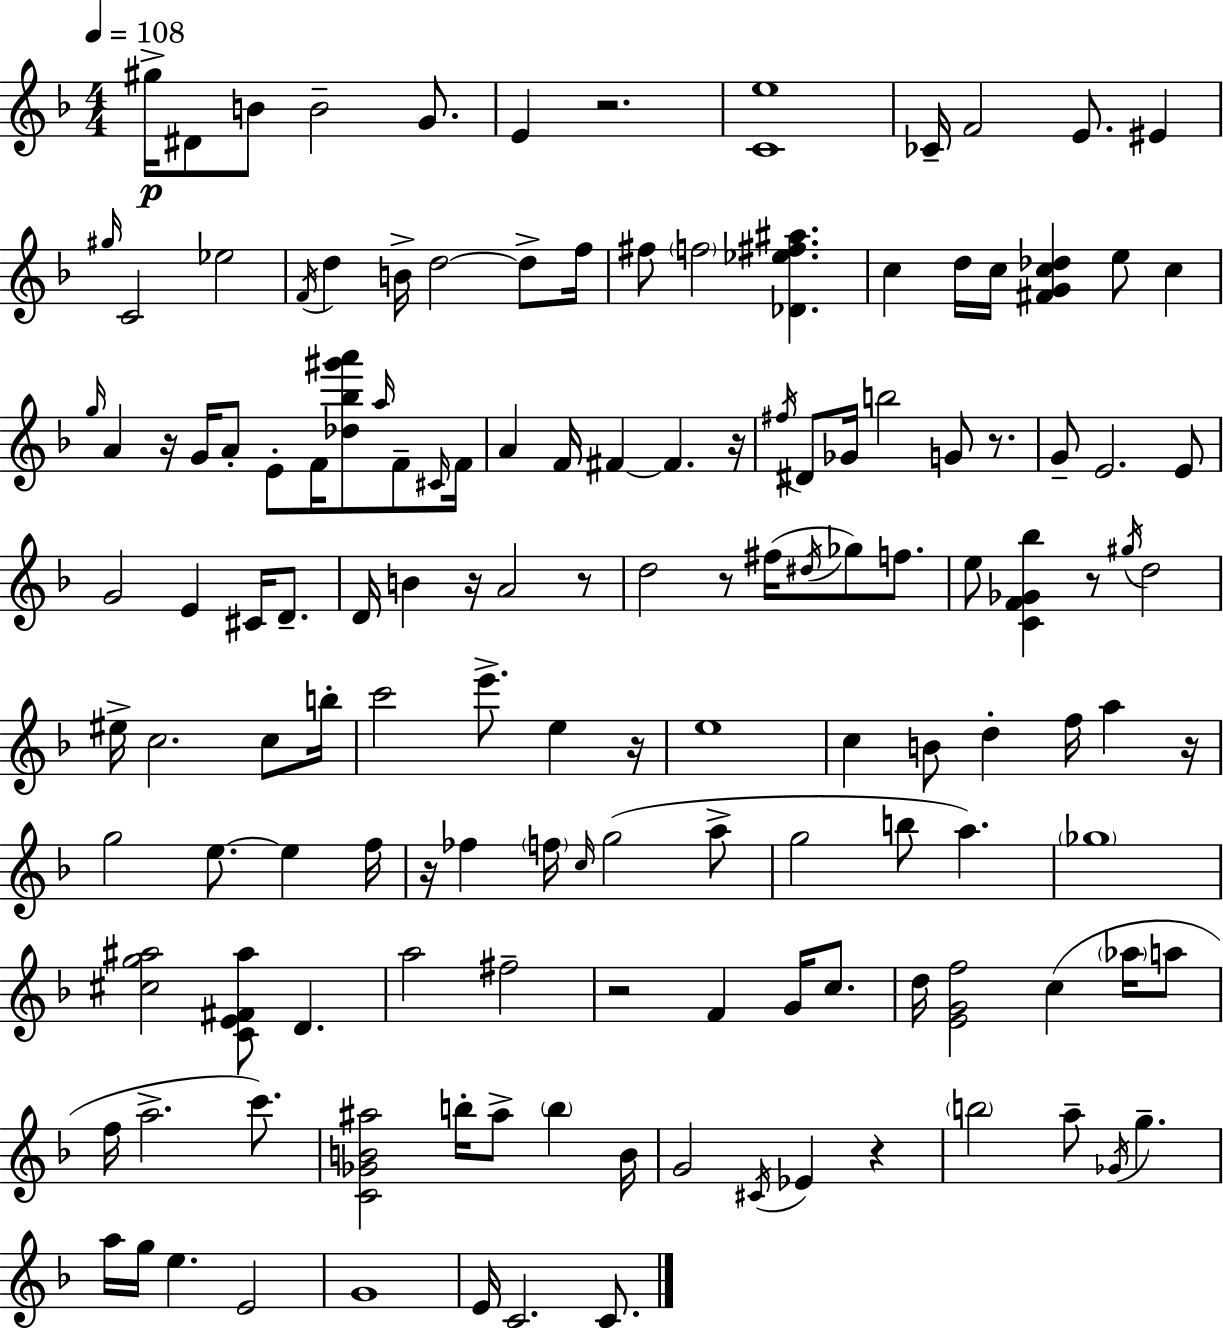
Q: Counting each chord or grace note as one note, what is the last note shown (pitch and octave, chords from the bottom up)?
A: C4